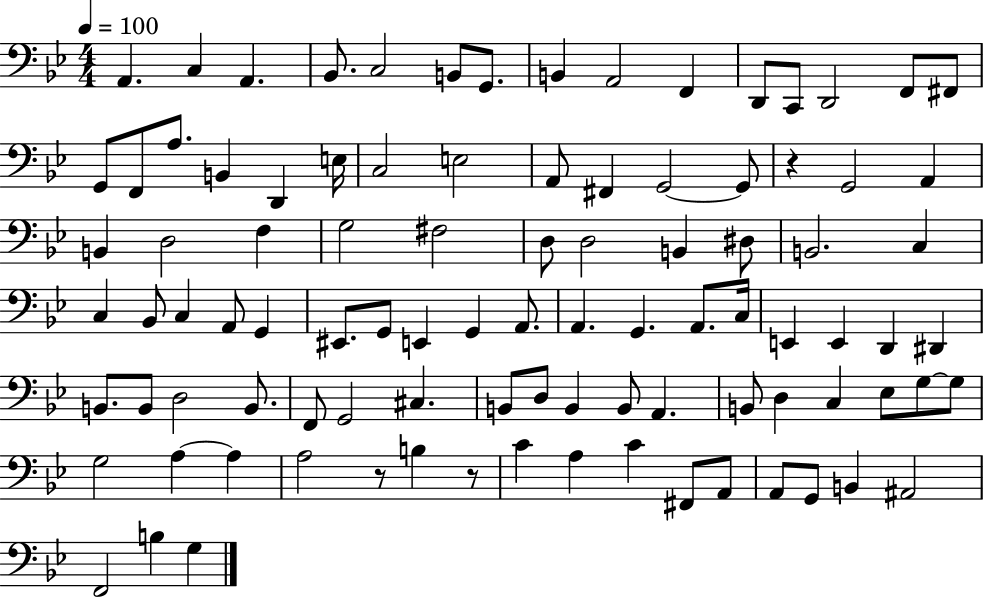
{
  \clef bass
  \numericTimeSignature
  \time 4/4
  \key bes \major
  \tempo 4 = 100
  a,4. c4 a,4. | bes,8. c2 b,8 g,8. | b,4 a,2 f,4 | d,8 c,8 d,2 f,8 fis,8 | \break g,8 f,8 a8. b,4 d,4 e16 | c2 e2 | a,8 fis,4 g,2~ g,8 | r4 g,2 a,4 | \break b,4 d2 f4 | g2 fis2 | d8 d2 b,4 dis8 | b,2. c4 | \break c4 bes,8 c4 a,8 g,4 | eis,8. g,8 e,4 g,4 a,8. | a,4. g,4. a,8. c16 | e,4 e,4 d,4 dis,4 | \break b,8. b,8 d2 b,8. | f,8 g,2 cis4. | b,8 d8 b,4 b,8 a,4. | b,8 d4 c4 ees8 g8~ g8 | \break g2 a4~ a4 | a2 r8 b4 r8 | c'4 a4 c'4 fis,8 a,8 | a,8 g,8 b,4 ais,2 | \break f,2 b4 g4 | \bar "|."
}